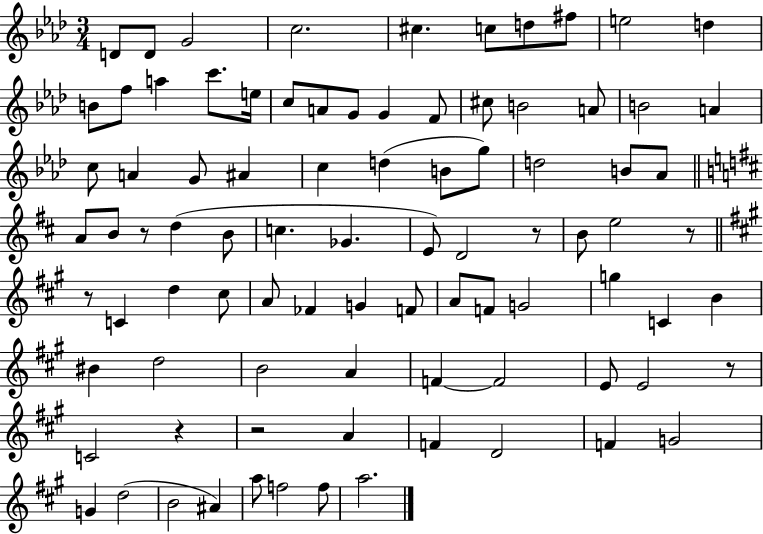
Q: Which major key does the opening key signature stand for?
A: Ab major